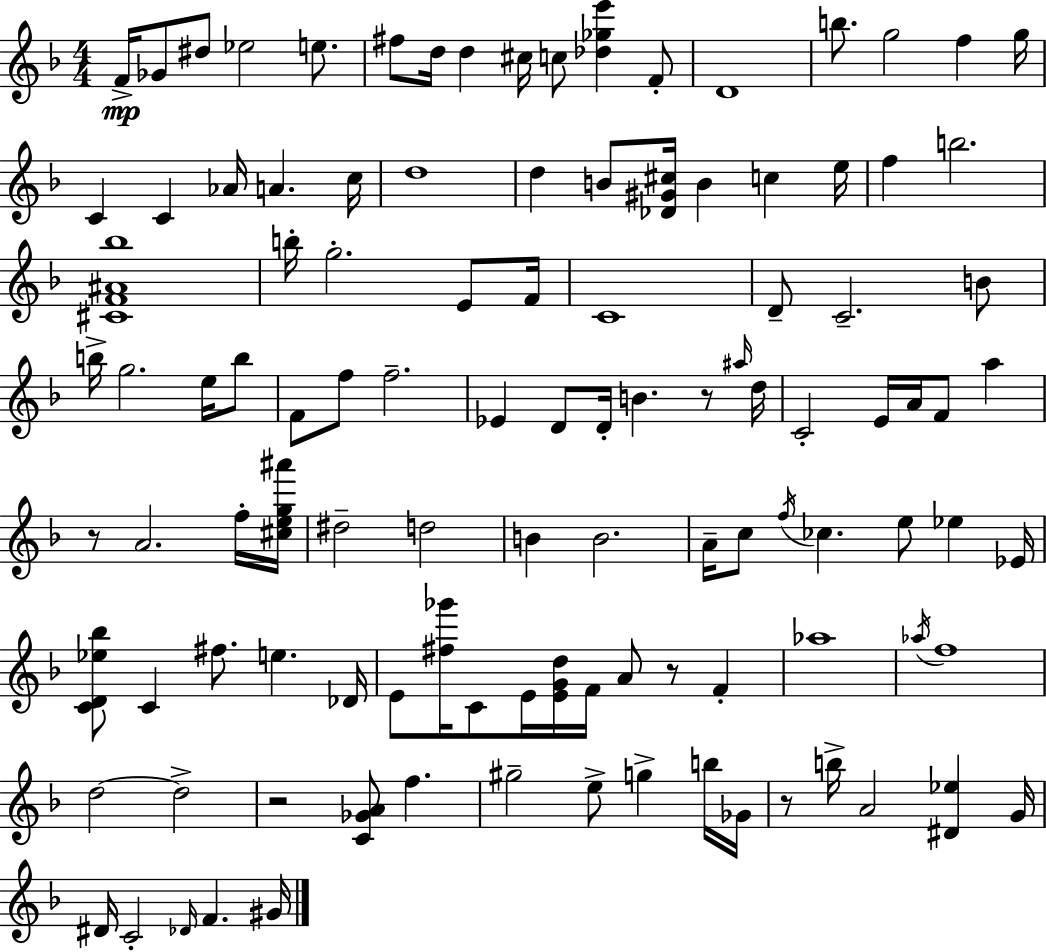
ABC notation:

X:1
T:
M:4/4
L:1/8
K:Dm
!mp!!accent!F/2 _G ^d _e4 =e3/2 | ^f d/2 d2 ^c/2 =c [_d_ge']2 .=F | D8 | =b3/2 g4 f2 g/2 |
C2 C2 _A/2 =A3 c/2 | d8 | d2 =B [_D^G^c]/2 =B2 =c2 e/2 | f2 =b6 |
[^CF^Ab]8 | .=b/2 .g6 E F/2 | C8 | !tenuto!D !tenuto!C6 =B |
!accent!=b/2 g6 e/2 =b | F f !tenuto!f6 | _E2 D .D/2 =B3 z {^a/2} d/2 | .C4 E/2 A/2 F a2 |
z A6 .f/2 [^ceg^a']/2 | !tenuto!^d4 =d4 | =B2 =B6 | !tenuto!A/2 c {/f/2} _c3 e _e2 _E/2 |
[CD_eb] C2 ^f3/2 =e3 _D/2 | E [^f_g']/2 C E/2 [E=Gd]/2 =F/2 A z .=F2 | _a8 | {/_a/2} f8 |
d4- !accent!d4 | z4 [C_GA] f3 | !tenuto!^g4 !accent!e !accent!=g2 =b/2 _G/2 | z !accent!=b/2 A4 [^D_e]2 G/2 |
^D/2 .C4 {_D/2} F3 ^G/2 |]